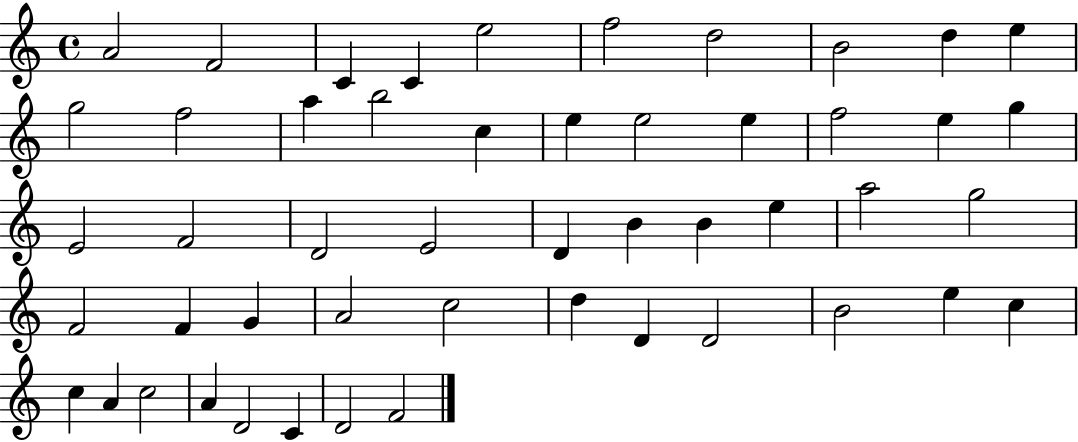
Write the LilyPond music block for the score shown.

{
  \clef treble
  \time 4/4
  \defaultTimeSignature
  \key c \major
  a'2 f'2 | c'4 c'4 e''2 | f''2 d''2 | b'2 d''4 e''4 | \break g''2 f''2 | a''4 b''2 c''4 | e''4 e''2 e''4 | f''2 e''4 g''4 | \break e'2 f'2 | d'2 e'2 | d'4 b'4 b'4 e''4 | a''2 g''2 | \break f'2 f'4 g'4 | a'2 c''2 | d''4 d'4 d'2 | b'2 e''4 c''4 | \break c''4 a'4 c''2 | a'4 d'2 c'4 | d'2 f'2 | \bar "|."
}